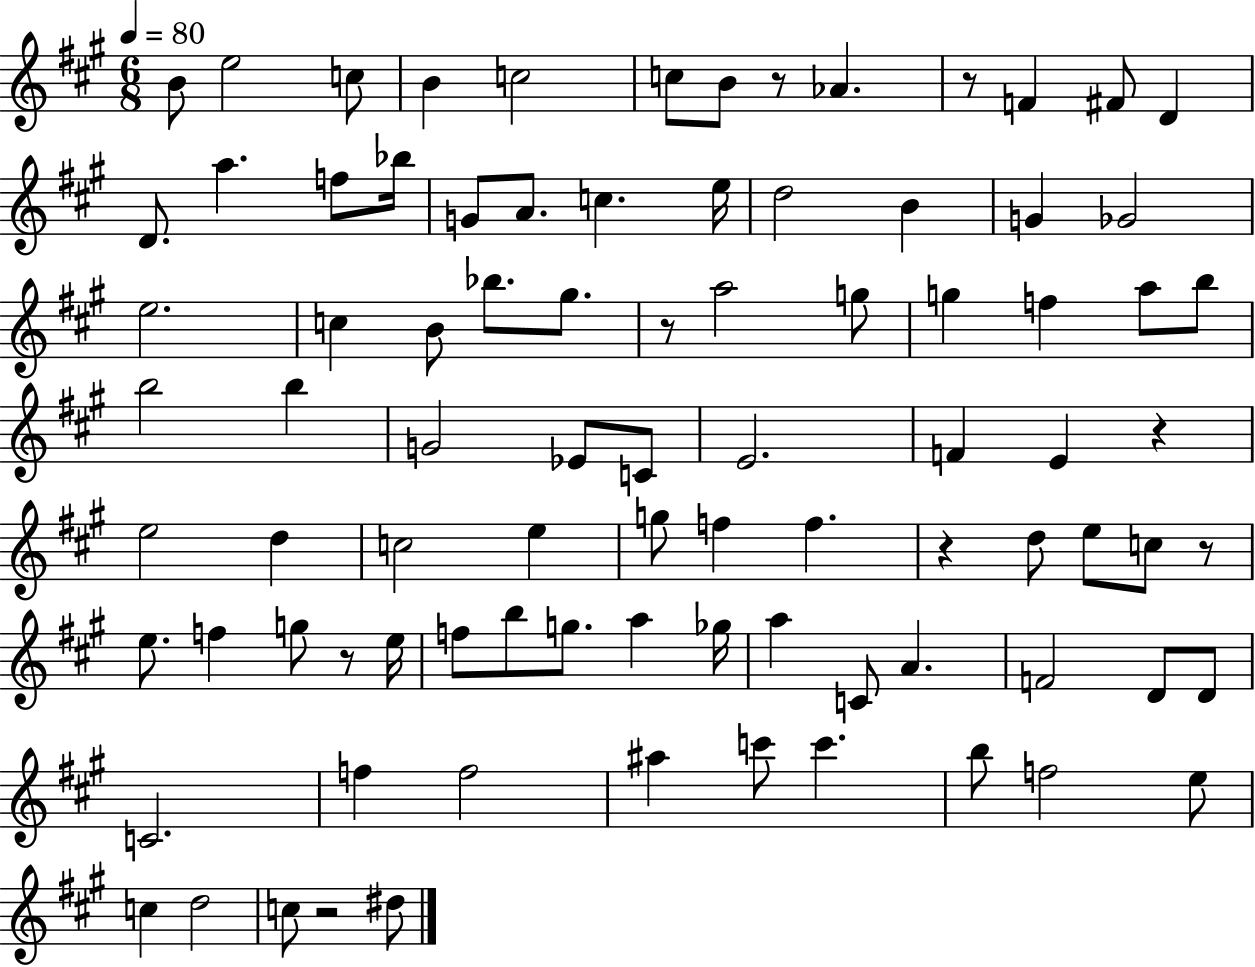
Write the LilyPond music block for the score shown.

{
  \clef treble
  \numericTimeSignature
  \time 6/8
  \key a \major
  \tempo 4 = 80
  b'8 e''2 c''8 | b'4 c''2 | c''8 b'8 r8 aes'4. | r8 f'4 fis'8 d'4 | \break d'8. a''4. f''8 bes''16 | g'8 a'8. c''4. e''16 | d''2 b'4 | g'4 ges'2 | \break e''2. | c''4 b'8 bes''8. gis''8. | r8 a''2 g''8 | g''4 f''4 a''8 b''8 | \break b''2 b''4 | g'2 ees'8 c'8 | e'2. | f'4 e'4 r4 | \break e''2 d''4 | c''2 e''4 | g''8 f''4 f''4. | r4 d''8 e''8 c''8 r8 | \break e''8. f''4 g''8 r8 e''16 | f''8 b''8 g''8. a''4 ges''16 | a''4 c'8 a'4. | f'2 d'8 d'8 | \break c'2. | f''4 f''2 | ais''4 c'''8 c'''4. | b''8 f''2 e''8 | \break c''4 d''2 | c''8 r2 dis''8 | \bar "|."
}